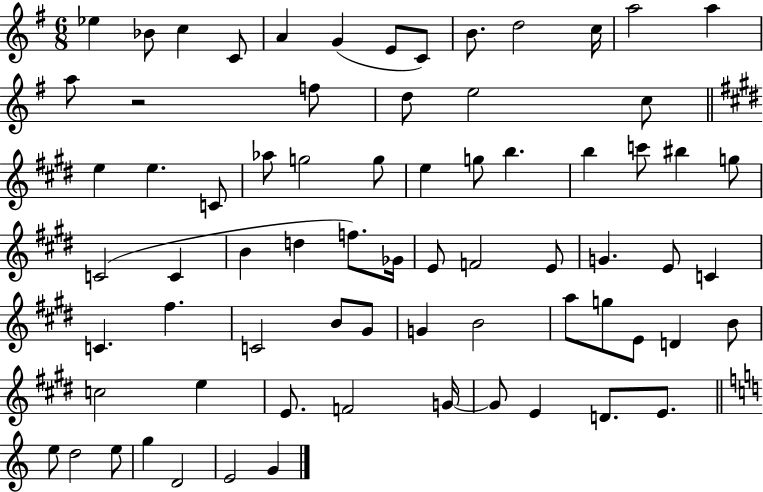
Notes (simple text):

Eb5/q Bb4/e C5/q C4/e A4/q G4/q E4/e C4/e B4/e. D5/h C5/s A5/h A5/q A5/e R/h F5/e D5/e E5/h C5/e E5/q E5/q. C4/e Ab5/e G5/h G5/e E5/q G5/e B5/q. B5/q C6/e B#5/q G5/e C4/h C4/q B4/q D5/q F5/e. Gb4/s E4/e F4/h E4/e G4/q. E4/e C4/q C4/q. F#5/q. C4/h B4/e G#4/e G4/q B4/h A5/e G5/e E4/e D4/q B4/e C5/h E5/q E4/e. F4/h G4/s G4/e E4/q D4/e. E4/e. E5/e D5/h E5/e G5/q D4/h E4/h G4/q